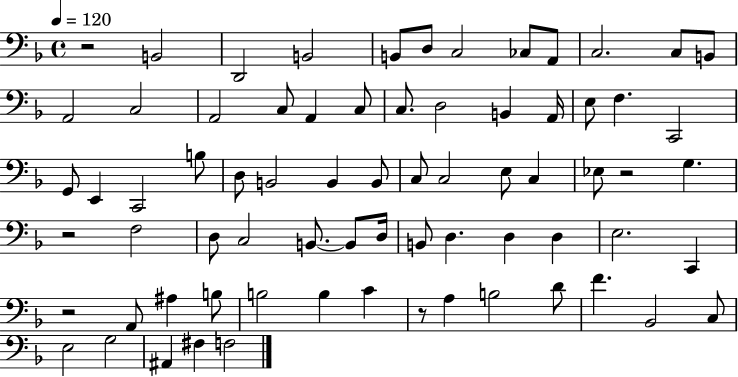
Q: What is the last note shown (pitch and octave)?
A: F3